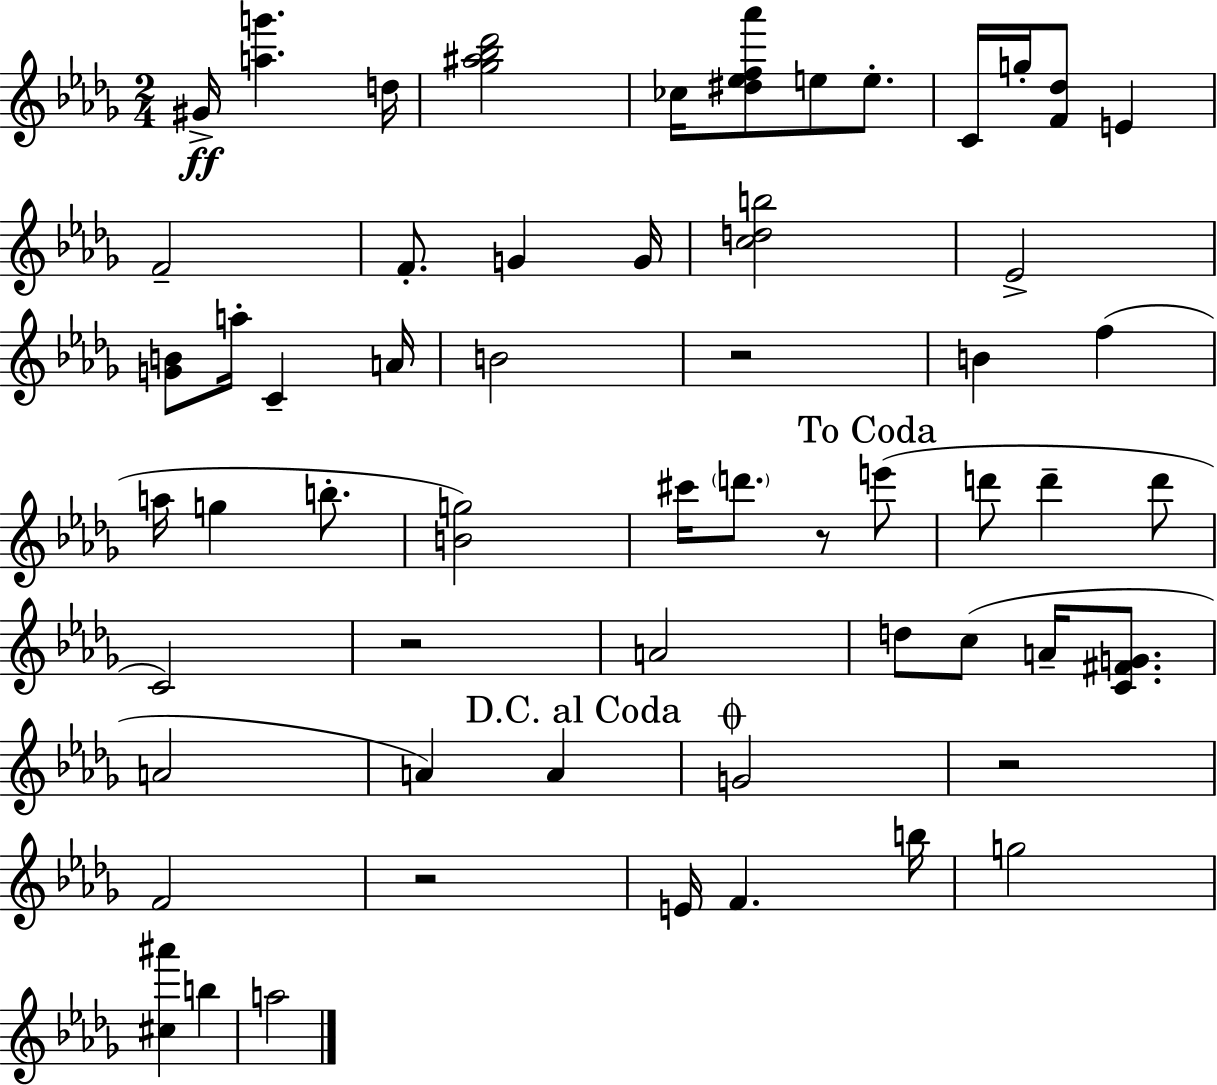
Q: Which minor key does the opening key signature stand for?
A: Bb minor